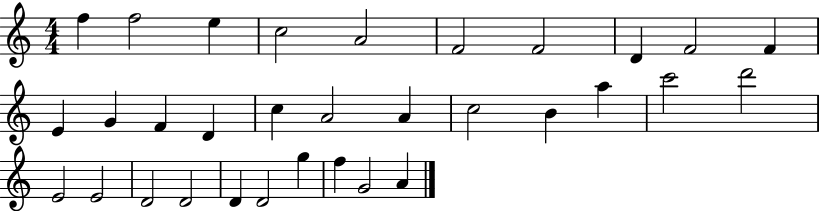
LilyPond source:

{
  \clef treble
  \numericTimeSignature
  \time 4/4
  \key c \major
  f''4 f''2 e''4 | c''2 a'2 | f'2 f'2 | d'4 f'2 f'4 | \break e'4 g'4 f'4 d'4 | c''4 a'2 a'4 | c''2 b'4 a''4 | c'''2 d'''2 | \break e'2 e'2 | d'2 d'2 | d'4 d'2 g''4 | f''4 g'2 a'4 | \break \bar "|."
}